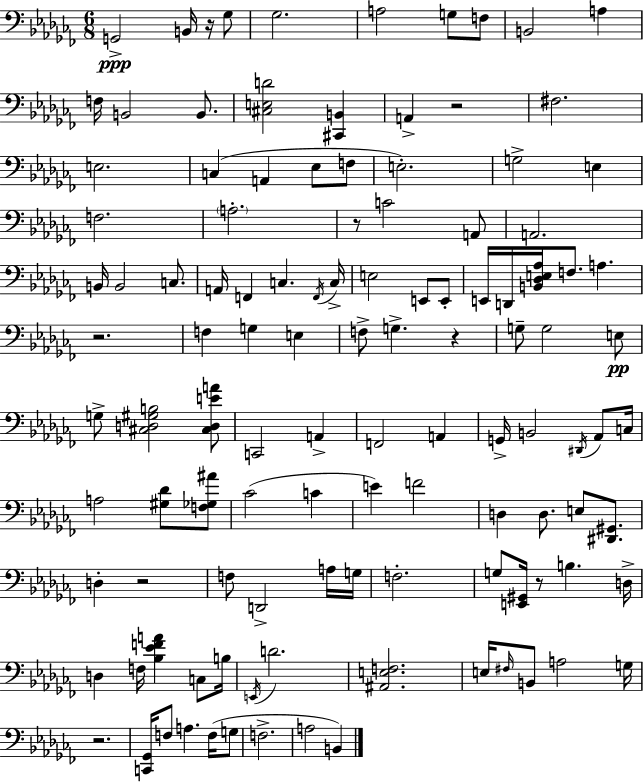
X:1
T:
M:6/8
L:1/8
K:Abm clef=bass
!ppp!!accent!=G,,4 =B,,/2 z/2 _G, | G,6 | =A,4 =G, =F, | =B,,4 =A,2 |
=F,/2 =B,,4 =B,,3/2 | [^C,=E,=D]4 [^C,,=B,,]2 | !accent!=A,,2 z4 | ^F,6 |
=E,6 | (=C,2 =A,,2 E, =F, | .=E,6) | !accent!=G,4 =E,2 |
=F,6 | .=A,6 | z =C4 =A,, | =A,,6 |
=B,,/2 =B,,4 =C,3/2 | =A,,/2 =F,,2 =C,3 {/=F,,/2} !accent!=C,/2 | =E,4 =E,, .=E,, | =E,,/2 =D,,/2 [=B,,_D,=E,A,]/2 =F,3/2 =A,3 |
z6 | =F,2 =G,2 =E,2 | !accent!=F, !accent!=G,3 z2 | !tenuto!=G, =G,4 !pp!=E, |
!accent!=G, [^C,=D,^G,=B,]4 [^C,=D,=E=A] | =C,,4 !accent!=A,,2 | =F,,4 =A,,2 | !accent!=G,,/2 =B,,4 {/^D,,/2} A,, =C,/2 |
=A,4 [^G,D] [=F,_G,^A] | (C4 =C2 | =E2) =F4 | =D,2 =D,3/2 =E, [^D,,^G,,]3/2 |
.=D,2 z4 | =F, !accent!=D,,4 =A,/2 =G,/2 | .=F,6 | =G, [=E,,^G,,]/2 z =B,3 !accent!=D,/2 |
=D,2 =F,/2 [B,E=F=A]2 =C, =B,/2 | {/=E,,/2} =D6 | [^A,,=E,=F,]6 | =E,/2 {^F,/2} =B,, =A,4 =G,/2 |
z6 | [=C,,G,,]/2 =F, =A,3 (=F,/2 =G, | !accent!=F,6 | =A,4 =B,,2) |]